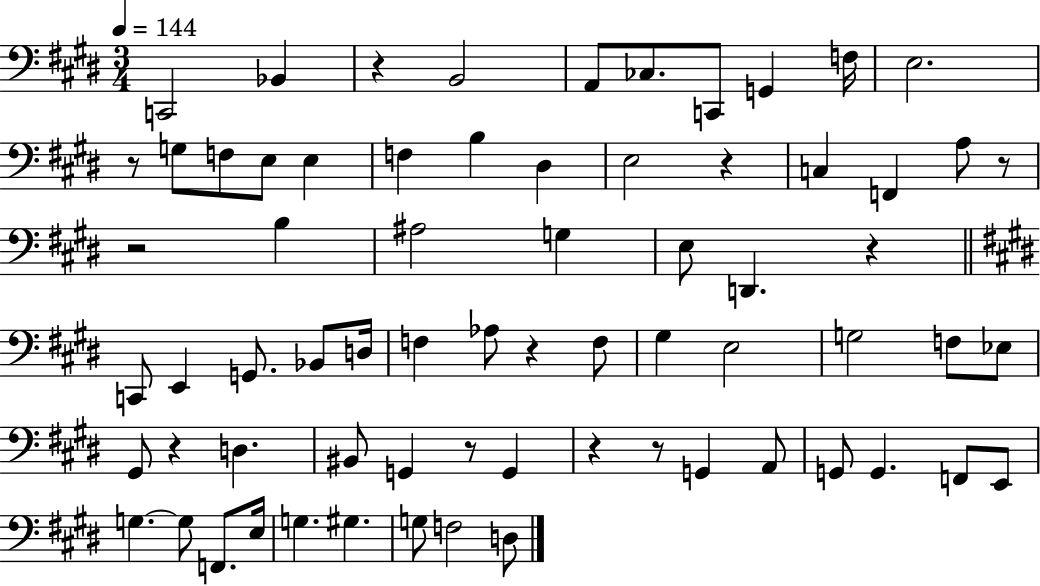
X:1
T:
M:3/4
L:1/8
Q:1/4=144
K:E clef=bass
=C,,4 _B,,2 | z2 B,,4 | A,, _C,3/2 =C,, =G,,2 =F,/2 | E,6 |
z =G, =F, E, E,2 | =F,2 B,2 D,2 | E,4 z2 | =C,2 =F,,2 A, z |
z4 B,2 | ^A,4 =G,2 | E, =D,,3 z2 ||
K:E clef=bass
=C,, E,,2 =G,,3/2 _B,, =D,/2 | =F,2 _A, z2 =F, | G,2 E,4 | =G,4 =F, _E, |
G,, z2 =D,3 | ^B,, =G,,2 z =G,,2 | z2 z =G,,2 A,, | =G,, =G,,3 =F,, E,, |
=G,3- =G, =F,,3/2 E,/2 | =G,3 ^G,3 | =G, =F,4 =D, |]